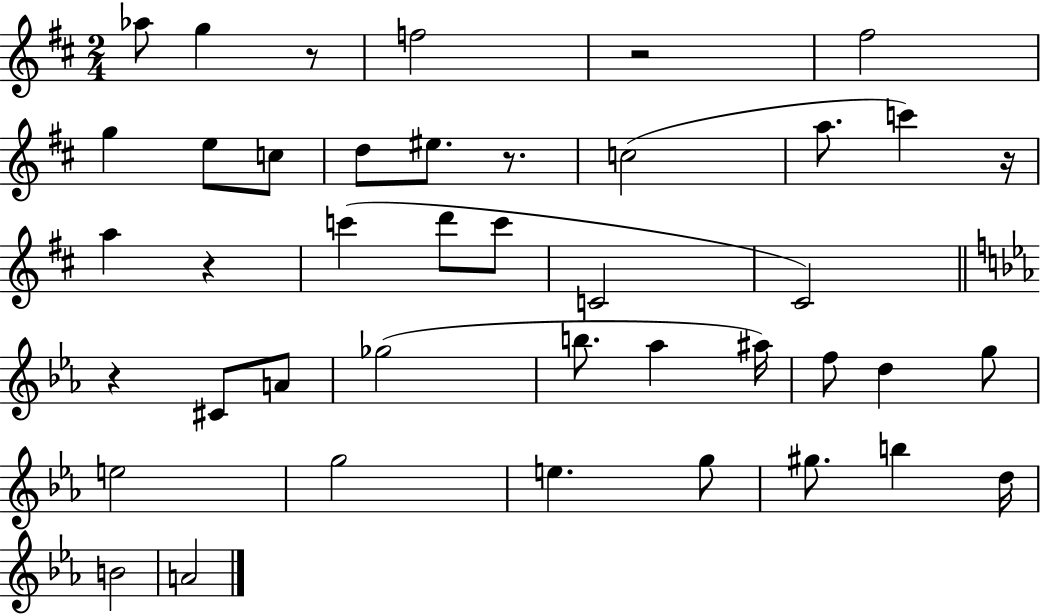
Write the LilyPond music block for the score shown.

{
  \clef treble
  \numericTimeSignature
  \time 2/4
  \key d \major
  aes''8 g''4 r8 | f''2 | r2 | fis''2 | \break g''4 e''8 c''8 | d''8 eis''8. r8. | c''2( | a''8. c'''4) r16 | \break a''4 r4 | c'''4( d'''8 c'''8 | c'2 | cis'2) | \break \bar "||" \break \key c \minor r4 cis'8 a'8 | ges''2( | b''8. aes''4 ais''16) | f''8 d''4 g''8 | \break e''2 | g''2 | e''4. g''8 | gis''8. b''4 d''16 | \break b'2 | a'2 | \bar "|."
}